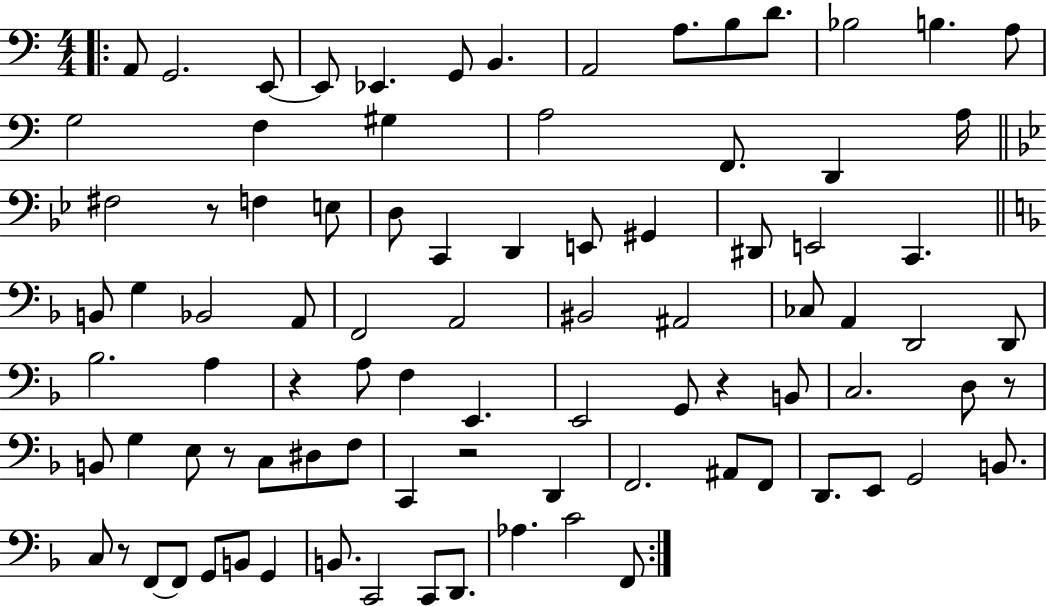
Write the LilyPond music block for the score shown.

{
  \clef bass
  \numericTimeSignature
  \time 4/4
  \key c \major
  \repeat volta 2 { \bar ".|:" a,8 g,2. e,8~ | e,8 ees,4. g,8 b,4. | a,2 a8. b8 d'8. | bes2 b4. a8 | \break g2 f4 gis4 | a2 f,8. d,4 a16 | \bar "||" \break \key bes \major fis2 r8 f4 e8 | d8 c,4 d,4 e,8 gis,4 | dis,8 e,2 c,4. | \bar "||" \break \key f \major b,8 g4 bes,2 a,8 | f,2 a,2 | bis,2 ais,2 | ces8 a,4 d,2 d,8 | \break bes2. a4 | r4 a8 f4 e,4. | e,2 g,8 r4 b,8 | c2. d8 r8 | \break b,8 g4 e8 r8 c8 dis8 f8 | c,4 r2 d,4 | f,2. ais,8 f,8 | d,8. e,8 g,2 b,8. | \break c8 r8 f,8~ f,8 g,8 b,8 g,4 | b,8. c,2 c,8 d,8. | aes4. c'2 f,8 | }
}